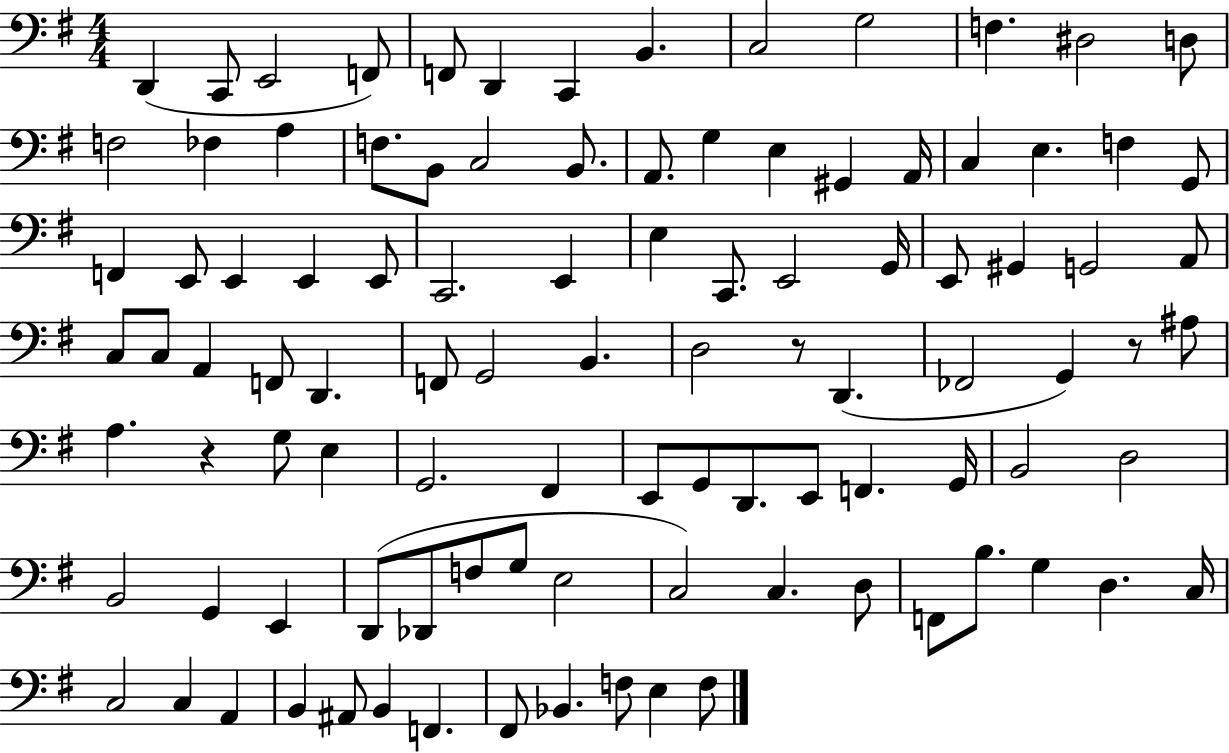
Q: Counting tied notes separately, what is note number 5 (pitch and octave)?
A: F2